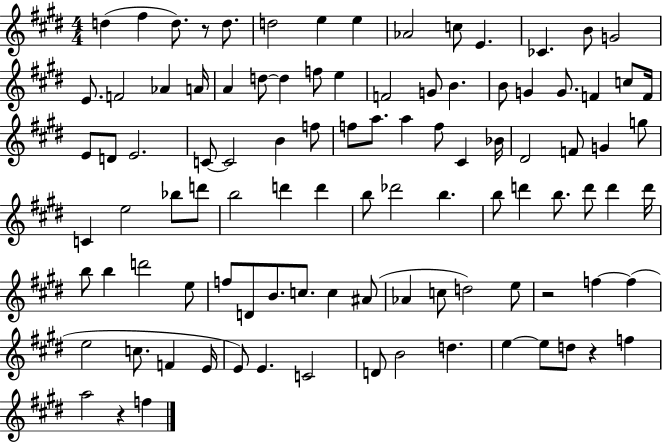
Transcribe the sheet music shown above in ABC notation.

X:1
T:
M:4/4
L:1/8
K:E
(=d2 f2 =d3/2) z =d3/2 | =d4 e2 e2 | _A4 =c E3 | _C3 B =G4 |
E3/2 =F4 _A2 =A/2 | A2 =d- =d2 =f e2 | =F4 =G B3 | B =G2 =G3/2 =F2 =c =F/2 |
E =D E6 | =C- =C4 B2 =f | =f a3/2 a2 =f C2 _B/2 | D4 =F =G2 =g |
=C2 e4 _b =d' | b4 =d'2 =d'2 | b _d'4 b3 | b =d'2 b3/2 =d' =d'2 =d'/2 |
b b2 =d'4 e | =f =D B3/2 =c3/2 =c2 (^A | _A2 =c =d4) e | z4 =f2- (=f2 |
e4 =c3/2 =F2 E/2 | E) E3 =C4 | =D B4 =d3 | e2- e =d z2 =f2 |
a4 z2 =f2 |]